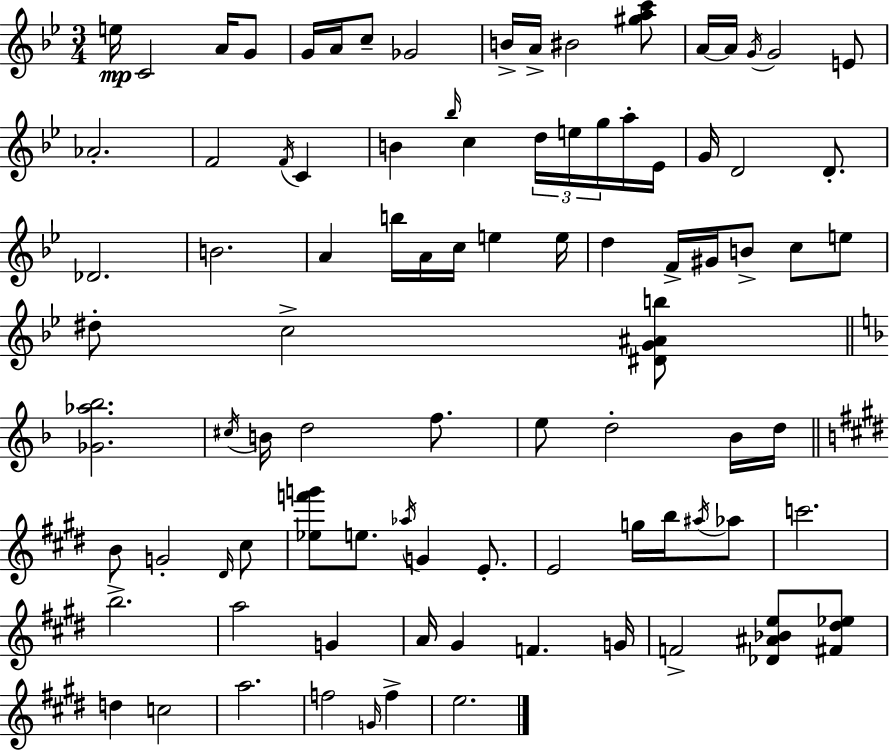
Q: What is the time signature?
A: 3/4